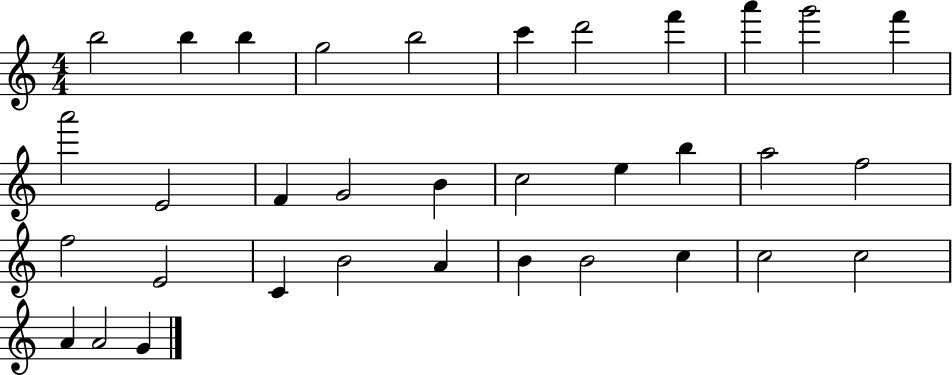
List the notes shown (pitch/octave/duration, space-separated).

B5/h B5/q B5/q G5/h B5/h C6/q D6/h F6/q A6/q G6/h F6/q A6/h E4/h F4/q G4/h B4/q C5/h E5/q B5/q A5/h F5/h F5/h E4/h C4/q B4/h A4/q B4/q B4/h C5/q C5/h C5/h A4/q A4/h G4/q